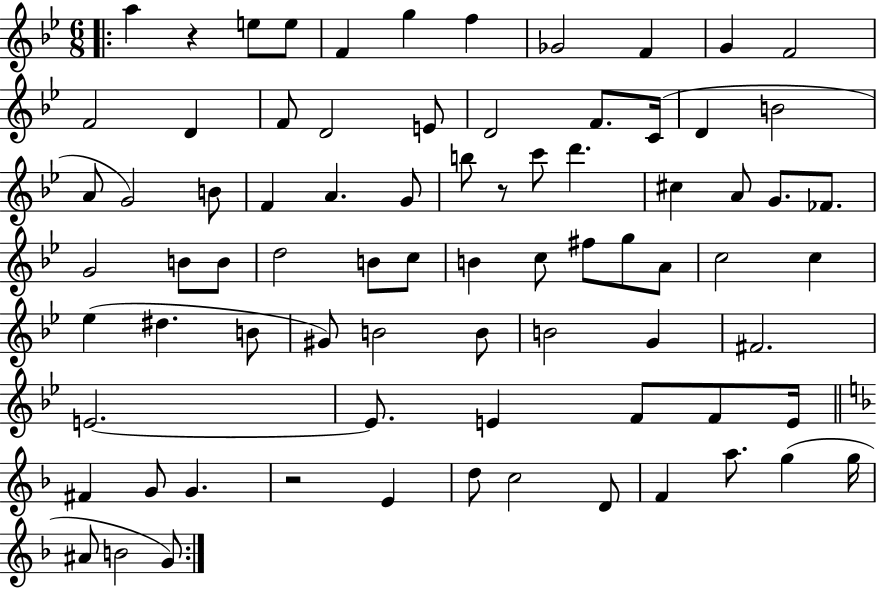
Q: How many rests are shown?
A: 3